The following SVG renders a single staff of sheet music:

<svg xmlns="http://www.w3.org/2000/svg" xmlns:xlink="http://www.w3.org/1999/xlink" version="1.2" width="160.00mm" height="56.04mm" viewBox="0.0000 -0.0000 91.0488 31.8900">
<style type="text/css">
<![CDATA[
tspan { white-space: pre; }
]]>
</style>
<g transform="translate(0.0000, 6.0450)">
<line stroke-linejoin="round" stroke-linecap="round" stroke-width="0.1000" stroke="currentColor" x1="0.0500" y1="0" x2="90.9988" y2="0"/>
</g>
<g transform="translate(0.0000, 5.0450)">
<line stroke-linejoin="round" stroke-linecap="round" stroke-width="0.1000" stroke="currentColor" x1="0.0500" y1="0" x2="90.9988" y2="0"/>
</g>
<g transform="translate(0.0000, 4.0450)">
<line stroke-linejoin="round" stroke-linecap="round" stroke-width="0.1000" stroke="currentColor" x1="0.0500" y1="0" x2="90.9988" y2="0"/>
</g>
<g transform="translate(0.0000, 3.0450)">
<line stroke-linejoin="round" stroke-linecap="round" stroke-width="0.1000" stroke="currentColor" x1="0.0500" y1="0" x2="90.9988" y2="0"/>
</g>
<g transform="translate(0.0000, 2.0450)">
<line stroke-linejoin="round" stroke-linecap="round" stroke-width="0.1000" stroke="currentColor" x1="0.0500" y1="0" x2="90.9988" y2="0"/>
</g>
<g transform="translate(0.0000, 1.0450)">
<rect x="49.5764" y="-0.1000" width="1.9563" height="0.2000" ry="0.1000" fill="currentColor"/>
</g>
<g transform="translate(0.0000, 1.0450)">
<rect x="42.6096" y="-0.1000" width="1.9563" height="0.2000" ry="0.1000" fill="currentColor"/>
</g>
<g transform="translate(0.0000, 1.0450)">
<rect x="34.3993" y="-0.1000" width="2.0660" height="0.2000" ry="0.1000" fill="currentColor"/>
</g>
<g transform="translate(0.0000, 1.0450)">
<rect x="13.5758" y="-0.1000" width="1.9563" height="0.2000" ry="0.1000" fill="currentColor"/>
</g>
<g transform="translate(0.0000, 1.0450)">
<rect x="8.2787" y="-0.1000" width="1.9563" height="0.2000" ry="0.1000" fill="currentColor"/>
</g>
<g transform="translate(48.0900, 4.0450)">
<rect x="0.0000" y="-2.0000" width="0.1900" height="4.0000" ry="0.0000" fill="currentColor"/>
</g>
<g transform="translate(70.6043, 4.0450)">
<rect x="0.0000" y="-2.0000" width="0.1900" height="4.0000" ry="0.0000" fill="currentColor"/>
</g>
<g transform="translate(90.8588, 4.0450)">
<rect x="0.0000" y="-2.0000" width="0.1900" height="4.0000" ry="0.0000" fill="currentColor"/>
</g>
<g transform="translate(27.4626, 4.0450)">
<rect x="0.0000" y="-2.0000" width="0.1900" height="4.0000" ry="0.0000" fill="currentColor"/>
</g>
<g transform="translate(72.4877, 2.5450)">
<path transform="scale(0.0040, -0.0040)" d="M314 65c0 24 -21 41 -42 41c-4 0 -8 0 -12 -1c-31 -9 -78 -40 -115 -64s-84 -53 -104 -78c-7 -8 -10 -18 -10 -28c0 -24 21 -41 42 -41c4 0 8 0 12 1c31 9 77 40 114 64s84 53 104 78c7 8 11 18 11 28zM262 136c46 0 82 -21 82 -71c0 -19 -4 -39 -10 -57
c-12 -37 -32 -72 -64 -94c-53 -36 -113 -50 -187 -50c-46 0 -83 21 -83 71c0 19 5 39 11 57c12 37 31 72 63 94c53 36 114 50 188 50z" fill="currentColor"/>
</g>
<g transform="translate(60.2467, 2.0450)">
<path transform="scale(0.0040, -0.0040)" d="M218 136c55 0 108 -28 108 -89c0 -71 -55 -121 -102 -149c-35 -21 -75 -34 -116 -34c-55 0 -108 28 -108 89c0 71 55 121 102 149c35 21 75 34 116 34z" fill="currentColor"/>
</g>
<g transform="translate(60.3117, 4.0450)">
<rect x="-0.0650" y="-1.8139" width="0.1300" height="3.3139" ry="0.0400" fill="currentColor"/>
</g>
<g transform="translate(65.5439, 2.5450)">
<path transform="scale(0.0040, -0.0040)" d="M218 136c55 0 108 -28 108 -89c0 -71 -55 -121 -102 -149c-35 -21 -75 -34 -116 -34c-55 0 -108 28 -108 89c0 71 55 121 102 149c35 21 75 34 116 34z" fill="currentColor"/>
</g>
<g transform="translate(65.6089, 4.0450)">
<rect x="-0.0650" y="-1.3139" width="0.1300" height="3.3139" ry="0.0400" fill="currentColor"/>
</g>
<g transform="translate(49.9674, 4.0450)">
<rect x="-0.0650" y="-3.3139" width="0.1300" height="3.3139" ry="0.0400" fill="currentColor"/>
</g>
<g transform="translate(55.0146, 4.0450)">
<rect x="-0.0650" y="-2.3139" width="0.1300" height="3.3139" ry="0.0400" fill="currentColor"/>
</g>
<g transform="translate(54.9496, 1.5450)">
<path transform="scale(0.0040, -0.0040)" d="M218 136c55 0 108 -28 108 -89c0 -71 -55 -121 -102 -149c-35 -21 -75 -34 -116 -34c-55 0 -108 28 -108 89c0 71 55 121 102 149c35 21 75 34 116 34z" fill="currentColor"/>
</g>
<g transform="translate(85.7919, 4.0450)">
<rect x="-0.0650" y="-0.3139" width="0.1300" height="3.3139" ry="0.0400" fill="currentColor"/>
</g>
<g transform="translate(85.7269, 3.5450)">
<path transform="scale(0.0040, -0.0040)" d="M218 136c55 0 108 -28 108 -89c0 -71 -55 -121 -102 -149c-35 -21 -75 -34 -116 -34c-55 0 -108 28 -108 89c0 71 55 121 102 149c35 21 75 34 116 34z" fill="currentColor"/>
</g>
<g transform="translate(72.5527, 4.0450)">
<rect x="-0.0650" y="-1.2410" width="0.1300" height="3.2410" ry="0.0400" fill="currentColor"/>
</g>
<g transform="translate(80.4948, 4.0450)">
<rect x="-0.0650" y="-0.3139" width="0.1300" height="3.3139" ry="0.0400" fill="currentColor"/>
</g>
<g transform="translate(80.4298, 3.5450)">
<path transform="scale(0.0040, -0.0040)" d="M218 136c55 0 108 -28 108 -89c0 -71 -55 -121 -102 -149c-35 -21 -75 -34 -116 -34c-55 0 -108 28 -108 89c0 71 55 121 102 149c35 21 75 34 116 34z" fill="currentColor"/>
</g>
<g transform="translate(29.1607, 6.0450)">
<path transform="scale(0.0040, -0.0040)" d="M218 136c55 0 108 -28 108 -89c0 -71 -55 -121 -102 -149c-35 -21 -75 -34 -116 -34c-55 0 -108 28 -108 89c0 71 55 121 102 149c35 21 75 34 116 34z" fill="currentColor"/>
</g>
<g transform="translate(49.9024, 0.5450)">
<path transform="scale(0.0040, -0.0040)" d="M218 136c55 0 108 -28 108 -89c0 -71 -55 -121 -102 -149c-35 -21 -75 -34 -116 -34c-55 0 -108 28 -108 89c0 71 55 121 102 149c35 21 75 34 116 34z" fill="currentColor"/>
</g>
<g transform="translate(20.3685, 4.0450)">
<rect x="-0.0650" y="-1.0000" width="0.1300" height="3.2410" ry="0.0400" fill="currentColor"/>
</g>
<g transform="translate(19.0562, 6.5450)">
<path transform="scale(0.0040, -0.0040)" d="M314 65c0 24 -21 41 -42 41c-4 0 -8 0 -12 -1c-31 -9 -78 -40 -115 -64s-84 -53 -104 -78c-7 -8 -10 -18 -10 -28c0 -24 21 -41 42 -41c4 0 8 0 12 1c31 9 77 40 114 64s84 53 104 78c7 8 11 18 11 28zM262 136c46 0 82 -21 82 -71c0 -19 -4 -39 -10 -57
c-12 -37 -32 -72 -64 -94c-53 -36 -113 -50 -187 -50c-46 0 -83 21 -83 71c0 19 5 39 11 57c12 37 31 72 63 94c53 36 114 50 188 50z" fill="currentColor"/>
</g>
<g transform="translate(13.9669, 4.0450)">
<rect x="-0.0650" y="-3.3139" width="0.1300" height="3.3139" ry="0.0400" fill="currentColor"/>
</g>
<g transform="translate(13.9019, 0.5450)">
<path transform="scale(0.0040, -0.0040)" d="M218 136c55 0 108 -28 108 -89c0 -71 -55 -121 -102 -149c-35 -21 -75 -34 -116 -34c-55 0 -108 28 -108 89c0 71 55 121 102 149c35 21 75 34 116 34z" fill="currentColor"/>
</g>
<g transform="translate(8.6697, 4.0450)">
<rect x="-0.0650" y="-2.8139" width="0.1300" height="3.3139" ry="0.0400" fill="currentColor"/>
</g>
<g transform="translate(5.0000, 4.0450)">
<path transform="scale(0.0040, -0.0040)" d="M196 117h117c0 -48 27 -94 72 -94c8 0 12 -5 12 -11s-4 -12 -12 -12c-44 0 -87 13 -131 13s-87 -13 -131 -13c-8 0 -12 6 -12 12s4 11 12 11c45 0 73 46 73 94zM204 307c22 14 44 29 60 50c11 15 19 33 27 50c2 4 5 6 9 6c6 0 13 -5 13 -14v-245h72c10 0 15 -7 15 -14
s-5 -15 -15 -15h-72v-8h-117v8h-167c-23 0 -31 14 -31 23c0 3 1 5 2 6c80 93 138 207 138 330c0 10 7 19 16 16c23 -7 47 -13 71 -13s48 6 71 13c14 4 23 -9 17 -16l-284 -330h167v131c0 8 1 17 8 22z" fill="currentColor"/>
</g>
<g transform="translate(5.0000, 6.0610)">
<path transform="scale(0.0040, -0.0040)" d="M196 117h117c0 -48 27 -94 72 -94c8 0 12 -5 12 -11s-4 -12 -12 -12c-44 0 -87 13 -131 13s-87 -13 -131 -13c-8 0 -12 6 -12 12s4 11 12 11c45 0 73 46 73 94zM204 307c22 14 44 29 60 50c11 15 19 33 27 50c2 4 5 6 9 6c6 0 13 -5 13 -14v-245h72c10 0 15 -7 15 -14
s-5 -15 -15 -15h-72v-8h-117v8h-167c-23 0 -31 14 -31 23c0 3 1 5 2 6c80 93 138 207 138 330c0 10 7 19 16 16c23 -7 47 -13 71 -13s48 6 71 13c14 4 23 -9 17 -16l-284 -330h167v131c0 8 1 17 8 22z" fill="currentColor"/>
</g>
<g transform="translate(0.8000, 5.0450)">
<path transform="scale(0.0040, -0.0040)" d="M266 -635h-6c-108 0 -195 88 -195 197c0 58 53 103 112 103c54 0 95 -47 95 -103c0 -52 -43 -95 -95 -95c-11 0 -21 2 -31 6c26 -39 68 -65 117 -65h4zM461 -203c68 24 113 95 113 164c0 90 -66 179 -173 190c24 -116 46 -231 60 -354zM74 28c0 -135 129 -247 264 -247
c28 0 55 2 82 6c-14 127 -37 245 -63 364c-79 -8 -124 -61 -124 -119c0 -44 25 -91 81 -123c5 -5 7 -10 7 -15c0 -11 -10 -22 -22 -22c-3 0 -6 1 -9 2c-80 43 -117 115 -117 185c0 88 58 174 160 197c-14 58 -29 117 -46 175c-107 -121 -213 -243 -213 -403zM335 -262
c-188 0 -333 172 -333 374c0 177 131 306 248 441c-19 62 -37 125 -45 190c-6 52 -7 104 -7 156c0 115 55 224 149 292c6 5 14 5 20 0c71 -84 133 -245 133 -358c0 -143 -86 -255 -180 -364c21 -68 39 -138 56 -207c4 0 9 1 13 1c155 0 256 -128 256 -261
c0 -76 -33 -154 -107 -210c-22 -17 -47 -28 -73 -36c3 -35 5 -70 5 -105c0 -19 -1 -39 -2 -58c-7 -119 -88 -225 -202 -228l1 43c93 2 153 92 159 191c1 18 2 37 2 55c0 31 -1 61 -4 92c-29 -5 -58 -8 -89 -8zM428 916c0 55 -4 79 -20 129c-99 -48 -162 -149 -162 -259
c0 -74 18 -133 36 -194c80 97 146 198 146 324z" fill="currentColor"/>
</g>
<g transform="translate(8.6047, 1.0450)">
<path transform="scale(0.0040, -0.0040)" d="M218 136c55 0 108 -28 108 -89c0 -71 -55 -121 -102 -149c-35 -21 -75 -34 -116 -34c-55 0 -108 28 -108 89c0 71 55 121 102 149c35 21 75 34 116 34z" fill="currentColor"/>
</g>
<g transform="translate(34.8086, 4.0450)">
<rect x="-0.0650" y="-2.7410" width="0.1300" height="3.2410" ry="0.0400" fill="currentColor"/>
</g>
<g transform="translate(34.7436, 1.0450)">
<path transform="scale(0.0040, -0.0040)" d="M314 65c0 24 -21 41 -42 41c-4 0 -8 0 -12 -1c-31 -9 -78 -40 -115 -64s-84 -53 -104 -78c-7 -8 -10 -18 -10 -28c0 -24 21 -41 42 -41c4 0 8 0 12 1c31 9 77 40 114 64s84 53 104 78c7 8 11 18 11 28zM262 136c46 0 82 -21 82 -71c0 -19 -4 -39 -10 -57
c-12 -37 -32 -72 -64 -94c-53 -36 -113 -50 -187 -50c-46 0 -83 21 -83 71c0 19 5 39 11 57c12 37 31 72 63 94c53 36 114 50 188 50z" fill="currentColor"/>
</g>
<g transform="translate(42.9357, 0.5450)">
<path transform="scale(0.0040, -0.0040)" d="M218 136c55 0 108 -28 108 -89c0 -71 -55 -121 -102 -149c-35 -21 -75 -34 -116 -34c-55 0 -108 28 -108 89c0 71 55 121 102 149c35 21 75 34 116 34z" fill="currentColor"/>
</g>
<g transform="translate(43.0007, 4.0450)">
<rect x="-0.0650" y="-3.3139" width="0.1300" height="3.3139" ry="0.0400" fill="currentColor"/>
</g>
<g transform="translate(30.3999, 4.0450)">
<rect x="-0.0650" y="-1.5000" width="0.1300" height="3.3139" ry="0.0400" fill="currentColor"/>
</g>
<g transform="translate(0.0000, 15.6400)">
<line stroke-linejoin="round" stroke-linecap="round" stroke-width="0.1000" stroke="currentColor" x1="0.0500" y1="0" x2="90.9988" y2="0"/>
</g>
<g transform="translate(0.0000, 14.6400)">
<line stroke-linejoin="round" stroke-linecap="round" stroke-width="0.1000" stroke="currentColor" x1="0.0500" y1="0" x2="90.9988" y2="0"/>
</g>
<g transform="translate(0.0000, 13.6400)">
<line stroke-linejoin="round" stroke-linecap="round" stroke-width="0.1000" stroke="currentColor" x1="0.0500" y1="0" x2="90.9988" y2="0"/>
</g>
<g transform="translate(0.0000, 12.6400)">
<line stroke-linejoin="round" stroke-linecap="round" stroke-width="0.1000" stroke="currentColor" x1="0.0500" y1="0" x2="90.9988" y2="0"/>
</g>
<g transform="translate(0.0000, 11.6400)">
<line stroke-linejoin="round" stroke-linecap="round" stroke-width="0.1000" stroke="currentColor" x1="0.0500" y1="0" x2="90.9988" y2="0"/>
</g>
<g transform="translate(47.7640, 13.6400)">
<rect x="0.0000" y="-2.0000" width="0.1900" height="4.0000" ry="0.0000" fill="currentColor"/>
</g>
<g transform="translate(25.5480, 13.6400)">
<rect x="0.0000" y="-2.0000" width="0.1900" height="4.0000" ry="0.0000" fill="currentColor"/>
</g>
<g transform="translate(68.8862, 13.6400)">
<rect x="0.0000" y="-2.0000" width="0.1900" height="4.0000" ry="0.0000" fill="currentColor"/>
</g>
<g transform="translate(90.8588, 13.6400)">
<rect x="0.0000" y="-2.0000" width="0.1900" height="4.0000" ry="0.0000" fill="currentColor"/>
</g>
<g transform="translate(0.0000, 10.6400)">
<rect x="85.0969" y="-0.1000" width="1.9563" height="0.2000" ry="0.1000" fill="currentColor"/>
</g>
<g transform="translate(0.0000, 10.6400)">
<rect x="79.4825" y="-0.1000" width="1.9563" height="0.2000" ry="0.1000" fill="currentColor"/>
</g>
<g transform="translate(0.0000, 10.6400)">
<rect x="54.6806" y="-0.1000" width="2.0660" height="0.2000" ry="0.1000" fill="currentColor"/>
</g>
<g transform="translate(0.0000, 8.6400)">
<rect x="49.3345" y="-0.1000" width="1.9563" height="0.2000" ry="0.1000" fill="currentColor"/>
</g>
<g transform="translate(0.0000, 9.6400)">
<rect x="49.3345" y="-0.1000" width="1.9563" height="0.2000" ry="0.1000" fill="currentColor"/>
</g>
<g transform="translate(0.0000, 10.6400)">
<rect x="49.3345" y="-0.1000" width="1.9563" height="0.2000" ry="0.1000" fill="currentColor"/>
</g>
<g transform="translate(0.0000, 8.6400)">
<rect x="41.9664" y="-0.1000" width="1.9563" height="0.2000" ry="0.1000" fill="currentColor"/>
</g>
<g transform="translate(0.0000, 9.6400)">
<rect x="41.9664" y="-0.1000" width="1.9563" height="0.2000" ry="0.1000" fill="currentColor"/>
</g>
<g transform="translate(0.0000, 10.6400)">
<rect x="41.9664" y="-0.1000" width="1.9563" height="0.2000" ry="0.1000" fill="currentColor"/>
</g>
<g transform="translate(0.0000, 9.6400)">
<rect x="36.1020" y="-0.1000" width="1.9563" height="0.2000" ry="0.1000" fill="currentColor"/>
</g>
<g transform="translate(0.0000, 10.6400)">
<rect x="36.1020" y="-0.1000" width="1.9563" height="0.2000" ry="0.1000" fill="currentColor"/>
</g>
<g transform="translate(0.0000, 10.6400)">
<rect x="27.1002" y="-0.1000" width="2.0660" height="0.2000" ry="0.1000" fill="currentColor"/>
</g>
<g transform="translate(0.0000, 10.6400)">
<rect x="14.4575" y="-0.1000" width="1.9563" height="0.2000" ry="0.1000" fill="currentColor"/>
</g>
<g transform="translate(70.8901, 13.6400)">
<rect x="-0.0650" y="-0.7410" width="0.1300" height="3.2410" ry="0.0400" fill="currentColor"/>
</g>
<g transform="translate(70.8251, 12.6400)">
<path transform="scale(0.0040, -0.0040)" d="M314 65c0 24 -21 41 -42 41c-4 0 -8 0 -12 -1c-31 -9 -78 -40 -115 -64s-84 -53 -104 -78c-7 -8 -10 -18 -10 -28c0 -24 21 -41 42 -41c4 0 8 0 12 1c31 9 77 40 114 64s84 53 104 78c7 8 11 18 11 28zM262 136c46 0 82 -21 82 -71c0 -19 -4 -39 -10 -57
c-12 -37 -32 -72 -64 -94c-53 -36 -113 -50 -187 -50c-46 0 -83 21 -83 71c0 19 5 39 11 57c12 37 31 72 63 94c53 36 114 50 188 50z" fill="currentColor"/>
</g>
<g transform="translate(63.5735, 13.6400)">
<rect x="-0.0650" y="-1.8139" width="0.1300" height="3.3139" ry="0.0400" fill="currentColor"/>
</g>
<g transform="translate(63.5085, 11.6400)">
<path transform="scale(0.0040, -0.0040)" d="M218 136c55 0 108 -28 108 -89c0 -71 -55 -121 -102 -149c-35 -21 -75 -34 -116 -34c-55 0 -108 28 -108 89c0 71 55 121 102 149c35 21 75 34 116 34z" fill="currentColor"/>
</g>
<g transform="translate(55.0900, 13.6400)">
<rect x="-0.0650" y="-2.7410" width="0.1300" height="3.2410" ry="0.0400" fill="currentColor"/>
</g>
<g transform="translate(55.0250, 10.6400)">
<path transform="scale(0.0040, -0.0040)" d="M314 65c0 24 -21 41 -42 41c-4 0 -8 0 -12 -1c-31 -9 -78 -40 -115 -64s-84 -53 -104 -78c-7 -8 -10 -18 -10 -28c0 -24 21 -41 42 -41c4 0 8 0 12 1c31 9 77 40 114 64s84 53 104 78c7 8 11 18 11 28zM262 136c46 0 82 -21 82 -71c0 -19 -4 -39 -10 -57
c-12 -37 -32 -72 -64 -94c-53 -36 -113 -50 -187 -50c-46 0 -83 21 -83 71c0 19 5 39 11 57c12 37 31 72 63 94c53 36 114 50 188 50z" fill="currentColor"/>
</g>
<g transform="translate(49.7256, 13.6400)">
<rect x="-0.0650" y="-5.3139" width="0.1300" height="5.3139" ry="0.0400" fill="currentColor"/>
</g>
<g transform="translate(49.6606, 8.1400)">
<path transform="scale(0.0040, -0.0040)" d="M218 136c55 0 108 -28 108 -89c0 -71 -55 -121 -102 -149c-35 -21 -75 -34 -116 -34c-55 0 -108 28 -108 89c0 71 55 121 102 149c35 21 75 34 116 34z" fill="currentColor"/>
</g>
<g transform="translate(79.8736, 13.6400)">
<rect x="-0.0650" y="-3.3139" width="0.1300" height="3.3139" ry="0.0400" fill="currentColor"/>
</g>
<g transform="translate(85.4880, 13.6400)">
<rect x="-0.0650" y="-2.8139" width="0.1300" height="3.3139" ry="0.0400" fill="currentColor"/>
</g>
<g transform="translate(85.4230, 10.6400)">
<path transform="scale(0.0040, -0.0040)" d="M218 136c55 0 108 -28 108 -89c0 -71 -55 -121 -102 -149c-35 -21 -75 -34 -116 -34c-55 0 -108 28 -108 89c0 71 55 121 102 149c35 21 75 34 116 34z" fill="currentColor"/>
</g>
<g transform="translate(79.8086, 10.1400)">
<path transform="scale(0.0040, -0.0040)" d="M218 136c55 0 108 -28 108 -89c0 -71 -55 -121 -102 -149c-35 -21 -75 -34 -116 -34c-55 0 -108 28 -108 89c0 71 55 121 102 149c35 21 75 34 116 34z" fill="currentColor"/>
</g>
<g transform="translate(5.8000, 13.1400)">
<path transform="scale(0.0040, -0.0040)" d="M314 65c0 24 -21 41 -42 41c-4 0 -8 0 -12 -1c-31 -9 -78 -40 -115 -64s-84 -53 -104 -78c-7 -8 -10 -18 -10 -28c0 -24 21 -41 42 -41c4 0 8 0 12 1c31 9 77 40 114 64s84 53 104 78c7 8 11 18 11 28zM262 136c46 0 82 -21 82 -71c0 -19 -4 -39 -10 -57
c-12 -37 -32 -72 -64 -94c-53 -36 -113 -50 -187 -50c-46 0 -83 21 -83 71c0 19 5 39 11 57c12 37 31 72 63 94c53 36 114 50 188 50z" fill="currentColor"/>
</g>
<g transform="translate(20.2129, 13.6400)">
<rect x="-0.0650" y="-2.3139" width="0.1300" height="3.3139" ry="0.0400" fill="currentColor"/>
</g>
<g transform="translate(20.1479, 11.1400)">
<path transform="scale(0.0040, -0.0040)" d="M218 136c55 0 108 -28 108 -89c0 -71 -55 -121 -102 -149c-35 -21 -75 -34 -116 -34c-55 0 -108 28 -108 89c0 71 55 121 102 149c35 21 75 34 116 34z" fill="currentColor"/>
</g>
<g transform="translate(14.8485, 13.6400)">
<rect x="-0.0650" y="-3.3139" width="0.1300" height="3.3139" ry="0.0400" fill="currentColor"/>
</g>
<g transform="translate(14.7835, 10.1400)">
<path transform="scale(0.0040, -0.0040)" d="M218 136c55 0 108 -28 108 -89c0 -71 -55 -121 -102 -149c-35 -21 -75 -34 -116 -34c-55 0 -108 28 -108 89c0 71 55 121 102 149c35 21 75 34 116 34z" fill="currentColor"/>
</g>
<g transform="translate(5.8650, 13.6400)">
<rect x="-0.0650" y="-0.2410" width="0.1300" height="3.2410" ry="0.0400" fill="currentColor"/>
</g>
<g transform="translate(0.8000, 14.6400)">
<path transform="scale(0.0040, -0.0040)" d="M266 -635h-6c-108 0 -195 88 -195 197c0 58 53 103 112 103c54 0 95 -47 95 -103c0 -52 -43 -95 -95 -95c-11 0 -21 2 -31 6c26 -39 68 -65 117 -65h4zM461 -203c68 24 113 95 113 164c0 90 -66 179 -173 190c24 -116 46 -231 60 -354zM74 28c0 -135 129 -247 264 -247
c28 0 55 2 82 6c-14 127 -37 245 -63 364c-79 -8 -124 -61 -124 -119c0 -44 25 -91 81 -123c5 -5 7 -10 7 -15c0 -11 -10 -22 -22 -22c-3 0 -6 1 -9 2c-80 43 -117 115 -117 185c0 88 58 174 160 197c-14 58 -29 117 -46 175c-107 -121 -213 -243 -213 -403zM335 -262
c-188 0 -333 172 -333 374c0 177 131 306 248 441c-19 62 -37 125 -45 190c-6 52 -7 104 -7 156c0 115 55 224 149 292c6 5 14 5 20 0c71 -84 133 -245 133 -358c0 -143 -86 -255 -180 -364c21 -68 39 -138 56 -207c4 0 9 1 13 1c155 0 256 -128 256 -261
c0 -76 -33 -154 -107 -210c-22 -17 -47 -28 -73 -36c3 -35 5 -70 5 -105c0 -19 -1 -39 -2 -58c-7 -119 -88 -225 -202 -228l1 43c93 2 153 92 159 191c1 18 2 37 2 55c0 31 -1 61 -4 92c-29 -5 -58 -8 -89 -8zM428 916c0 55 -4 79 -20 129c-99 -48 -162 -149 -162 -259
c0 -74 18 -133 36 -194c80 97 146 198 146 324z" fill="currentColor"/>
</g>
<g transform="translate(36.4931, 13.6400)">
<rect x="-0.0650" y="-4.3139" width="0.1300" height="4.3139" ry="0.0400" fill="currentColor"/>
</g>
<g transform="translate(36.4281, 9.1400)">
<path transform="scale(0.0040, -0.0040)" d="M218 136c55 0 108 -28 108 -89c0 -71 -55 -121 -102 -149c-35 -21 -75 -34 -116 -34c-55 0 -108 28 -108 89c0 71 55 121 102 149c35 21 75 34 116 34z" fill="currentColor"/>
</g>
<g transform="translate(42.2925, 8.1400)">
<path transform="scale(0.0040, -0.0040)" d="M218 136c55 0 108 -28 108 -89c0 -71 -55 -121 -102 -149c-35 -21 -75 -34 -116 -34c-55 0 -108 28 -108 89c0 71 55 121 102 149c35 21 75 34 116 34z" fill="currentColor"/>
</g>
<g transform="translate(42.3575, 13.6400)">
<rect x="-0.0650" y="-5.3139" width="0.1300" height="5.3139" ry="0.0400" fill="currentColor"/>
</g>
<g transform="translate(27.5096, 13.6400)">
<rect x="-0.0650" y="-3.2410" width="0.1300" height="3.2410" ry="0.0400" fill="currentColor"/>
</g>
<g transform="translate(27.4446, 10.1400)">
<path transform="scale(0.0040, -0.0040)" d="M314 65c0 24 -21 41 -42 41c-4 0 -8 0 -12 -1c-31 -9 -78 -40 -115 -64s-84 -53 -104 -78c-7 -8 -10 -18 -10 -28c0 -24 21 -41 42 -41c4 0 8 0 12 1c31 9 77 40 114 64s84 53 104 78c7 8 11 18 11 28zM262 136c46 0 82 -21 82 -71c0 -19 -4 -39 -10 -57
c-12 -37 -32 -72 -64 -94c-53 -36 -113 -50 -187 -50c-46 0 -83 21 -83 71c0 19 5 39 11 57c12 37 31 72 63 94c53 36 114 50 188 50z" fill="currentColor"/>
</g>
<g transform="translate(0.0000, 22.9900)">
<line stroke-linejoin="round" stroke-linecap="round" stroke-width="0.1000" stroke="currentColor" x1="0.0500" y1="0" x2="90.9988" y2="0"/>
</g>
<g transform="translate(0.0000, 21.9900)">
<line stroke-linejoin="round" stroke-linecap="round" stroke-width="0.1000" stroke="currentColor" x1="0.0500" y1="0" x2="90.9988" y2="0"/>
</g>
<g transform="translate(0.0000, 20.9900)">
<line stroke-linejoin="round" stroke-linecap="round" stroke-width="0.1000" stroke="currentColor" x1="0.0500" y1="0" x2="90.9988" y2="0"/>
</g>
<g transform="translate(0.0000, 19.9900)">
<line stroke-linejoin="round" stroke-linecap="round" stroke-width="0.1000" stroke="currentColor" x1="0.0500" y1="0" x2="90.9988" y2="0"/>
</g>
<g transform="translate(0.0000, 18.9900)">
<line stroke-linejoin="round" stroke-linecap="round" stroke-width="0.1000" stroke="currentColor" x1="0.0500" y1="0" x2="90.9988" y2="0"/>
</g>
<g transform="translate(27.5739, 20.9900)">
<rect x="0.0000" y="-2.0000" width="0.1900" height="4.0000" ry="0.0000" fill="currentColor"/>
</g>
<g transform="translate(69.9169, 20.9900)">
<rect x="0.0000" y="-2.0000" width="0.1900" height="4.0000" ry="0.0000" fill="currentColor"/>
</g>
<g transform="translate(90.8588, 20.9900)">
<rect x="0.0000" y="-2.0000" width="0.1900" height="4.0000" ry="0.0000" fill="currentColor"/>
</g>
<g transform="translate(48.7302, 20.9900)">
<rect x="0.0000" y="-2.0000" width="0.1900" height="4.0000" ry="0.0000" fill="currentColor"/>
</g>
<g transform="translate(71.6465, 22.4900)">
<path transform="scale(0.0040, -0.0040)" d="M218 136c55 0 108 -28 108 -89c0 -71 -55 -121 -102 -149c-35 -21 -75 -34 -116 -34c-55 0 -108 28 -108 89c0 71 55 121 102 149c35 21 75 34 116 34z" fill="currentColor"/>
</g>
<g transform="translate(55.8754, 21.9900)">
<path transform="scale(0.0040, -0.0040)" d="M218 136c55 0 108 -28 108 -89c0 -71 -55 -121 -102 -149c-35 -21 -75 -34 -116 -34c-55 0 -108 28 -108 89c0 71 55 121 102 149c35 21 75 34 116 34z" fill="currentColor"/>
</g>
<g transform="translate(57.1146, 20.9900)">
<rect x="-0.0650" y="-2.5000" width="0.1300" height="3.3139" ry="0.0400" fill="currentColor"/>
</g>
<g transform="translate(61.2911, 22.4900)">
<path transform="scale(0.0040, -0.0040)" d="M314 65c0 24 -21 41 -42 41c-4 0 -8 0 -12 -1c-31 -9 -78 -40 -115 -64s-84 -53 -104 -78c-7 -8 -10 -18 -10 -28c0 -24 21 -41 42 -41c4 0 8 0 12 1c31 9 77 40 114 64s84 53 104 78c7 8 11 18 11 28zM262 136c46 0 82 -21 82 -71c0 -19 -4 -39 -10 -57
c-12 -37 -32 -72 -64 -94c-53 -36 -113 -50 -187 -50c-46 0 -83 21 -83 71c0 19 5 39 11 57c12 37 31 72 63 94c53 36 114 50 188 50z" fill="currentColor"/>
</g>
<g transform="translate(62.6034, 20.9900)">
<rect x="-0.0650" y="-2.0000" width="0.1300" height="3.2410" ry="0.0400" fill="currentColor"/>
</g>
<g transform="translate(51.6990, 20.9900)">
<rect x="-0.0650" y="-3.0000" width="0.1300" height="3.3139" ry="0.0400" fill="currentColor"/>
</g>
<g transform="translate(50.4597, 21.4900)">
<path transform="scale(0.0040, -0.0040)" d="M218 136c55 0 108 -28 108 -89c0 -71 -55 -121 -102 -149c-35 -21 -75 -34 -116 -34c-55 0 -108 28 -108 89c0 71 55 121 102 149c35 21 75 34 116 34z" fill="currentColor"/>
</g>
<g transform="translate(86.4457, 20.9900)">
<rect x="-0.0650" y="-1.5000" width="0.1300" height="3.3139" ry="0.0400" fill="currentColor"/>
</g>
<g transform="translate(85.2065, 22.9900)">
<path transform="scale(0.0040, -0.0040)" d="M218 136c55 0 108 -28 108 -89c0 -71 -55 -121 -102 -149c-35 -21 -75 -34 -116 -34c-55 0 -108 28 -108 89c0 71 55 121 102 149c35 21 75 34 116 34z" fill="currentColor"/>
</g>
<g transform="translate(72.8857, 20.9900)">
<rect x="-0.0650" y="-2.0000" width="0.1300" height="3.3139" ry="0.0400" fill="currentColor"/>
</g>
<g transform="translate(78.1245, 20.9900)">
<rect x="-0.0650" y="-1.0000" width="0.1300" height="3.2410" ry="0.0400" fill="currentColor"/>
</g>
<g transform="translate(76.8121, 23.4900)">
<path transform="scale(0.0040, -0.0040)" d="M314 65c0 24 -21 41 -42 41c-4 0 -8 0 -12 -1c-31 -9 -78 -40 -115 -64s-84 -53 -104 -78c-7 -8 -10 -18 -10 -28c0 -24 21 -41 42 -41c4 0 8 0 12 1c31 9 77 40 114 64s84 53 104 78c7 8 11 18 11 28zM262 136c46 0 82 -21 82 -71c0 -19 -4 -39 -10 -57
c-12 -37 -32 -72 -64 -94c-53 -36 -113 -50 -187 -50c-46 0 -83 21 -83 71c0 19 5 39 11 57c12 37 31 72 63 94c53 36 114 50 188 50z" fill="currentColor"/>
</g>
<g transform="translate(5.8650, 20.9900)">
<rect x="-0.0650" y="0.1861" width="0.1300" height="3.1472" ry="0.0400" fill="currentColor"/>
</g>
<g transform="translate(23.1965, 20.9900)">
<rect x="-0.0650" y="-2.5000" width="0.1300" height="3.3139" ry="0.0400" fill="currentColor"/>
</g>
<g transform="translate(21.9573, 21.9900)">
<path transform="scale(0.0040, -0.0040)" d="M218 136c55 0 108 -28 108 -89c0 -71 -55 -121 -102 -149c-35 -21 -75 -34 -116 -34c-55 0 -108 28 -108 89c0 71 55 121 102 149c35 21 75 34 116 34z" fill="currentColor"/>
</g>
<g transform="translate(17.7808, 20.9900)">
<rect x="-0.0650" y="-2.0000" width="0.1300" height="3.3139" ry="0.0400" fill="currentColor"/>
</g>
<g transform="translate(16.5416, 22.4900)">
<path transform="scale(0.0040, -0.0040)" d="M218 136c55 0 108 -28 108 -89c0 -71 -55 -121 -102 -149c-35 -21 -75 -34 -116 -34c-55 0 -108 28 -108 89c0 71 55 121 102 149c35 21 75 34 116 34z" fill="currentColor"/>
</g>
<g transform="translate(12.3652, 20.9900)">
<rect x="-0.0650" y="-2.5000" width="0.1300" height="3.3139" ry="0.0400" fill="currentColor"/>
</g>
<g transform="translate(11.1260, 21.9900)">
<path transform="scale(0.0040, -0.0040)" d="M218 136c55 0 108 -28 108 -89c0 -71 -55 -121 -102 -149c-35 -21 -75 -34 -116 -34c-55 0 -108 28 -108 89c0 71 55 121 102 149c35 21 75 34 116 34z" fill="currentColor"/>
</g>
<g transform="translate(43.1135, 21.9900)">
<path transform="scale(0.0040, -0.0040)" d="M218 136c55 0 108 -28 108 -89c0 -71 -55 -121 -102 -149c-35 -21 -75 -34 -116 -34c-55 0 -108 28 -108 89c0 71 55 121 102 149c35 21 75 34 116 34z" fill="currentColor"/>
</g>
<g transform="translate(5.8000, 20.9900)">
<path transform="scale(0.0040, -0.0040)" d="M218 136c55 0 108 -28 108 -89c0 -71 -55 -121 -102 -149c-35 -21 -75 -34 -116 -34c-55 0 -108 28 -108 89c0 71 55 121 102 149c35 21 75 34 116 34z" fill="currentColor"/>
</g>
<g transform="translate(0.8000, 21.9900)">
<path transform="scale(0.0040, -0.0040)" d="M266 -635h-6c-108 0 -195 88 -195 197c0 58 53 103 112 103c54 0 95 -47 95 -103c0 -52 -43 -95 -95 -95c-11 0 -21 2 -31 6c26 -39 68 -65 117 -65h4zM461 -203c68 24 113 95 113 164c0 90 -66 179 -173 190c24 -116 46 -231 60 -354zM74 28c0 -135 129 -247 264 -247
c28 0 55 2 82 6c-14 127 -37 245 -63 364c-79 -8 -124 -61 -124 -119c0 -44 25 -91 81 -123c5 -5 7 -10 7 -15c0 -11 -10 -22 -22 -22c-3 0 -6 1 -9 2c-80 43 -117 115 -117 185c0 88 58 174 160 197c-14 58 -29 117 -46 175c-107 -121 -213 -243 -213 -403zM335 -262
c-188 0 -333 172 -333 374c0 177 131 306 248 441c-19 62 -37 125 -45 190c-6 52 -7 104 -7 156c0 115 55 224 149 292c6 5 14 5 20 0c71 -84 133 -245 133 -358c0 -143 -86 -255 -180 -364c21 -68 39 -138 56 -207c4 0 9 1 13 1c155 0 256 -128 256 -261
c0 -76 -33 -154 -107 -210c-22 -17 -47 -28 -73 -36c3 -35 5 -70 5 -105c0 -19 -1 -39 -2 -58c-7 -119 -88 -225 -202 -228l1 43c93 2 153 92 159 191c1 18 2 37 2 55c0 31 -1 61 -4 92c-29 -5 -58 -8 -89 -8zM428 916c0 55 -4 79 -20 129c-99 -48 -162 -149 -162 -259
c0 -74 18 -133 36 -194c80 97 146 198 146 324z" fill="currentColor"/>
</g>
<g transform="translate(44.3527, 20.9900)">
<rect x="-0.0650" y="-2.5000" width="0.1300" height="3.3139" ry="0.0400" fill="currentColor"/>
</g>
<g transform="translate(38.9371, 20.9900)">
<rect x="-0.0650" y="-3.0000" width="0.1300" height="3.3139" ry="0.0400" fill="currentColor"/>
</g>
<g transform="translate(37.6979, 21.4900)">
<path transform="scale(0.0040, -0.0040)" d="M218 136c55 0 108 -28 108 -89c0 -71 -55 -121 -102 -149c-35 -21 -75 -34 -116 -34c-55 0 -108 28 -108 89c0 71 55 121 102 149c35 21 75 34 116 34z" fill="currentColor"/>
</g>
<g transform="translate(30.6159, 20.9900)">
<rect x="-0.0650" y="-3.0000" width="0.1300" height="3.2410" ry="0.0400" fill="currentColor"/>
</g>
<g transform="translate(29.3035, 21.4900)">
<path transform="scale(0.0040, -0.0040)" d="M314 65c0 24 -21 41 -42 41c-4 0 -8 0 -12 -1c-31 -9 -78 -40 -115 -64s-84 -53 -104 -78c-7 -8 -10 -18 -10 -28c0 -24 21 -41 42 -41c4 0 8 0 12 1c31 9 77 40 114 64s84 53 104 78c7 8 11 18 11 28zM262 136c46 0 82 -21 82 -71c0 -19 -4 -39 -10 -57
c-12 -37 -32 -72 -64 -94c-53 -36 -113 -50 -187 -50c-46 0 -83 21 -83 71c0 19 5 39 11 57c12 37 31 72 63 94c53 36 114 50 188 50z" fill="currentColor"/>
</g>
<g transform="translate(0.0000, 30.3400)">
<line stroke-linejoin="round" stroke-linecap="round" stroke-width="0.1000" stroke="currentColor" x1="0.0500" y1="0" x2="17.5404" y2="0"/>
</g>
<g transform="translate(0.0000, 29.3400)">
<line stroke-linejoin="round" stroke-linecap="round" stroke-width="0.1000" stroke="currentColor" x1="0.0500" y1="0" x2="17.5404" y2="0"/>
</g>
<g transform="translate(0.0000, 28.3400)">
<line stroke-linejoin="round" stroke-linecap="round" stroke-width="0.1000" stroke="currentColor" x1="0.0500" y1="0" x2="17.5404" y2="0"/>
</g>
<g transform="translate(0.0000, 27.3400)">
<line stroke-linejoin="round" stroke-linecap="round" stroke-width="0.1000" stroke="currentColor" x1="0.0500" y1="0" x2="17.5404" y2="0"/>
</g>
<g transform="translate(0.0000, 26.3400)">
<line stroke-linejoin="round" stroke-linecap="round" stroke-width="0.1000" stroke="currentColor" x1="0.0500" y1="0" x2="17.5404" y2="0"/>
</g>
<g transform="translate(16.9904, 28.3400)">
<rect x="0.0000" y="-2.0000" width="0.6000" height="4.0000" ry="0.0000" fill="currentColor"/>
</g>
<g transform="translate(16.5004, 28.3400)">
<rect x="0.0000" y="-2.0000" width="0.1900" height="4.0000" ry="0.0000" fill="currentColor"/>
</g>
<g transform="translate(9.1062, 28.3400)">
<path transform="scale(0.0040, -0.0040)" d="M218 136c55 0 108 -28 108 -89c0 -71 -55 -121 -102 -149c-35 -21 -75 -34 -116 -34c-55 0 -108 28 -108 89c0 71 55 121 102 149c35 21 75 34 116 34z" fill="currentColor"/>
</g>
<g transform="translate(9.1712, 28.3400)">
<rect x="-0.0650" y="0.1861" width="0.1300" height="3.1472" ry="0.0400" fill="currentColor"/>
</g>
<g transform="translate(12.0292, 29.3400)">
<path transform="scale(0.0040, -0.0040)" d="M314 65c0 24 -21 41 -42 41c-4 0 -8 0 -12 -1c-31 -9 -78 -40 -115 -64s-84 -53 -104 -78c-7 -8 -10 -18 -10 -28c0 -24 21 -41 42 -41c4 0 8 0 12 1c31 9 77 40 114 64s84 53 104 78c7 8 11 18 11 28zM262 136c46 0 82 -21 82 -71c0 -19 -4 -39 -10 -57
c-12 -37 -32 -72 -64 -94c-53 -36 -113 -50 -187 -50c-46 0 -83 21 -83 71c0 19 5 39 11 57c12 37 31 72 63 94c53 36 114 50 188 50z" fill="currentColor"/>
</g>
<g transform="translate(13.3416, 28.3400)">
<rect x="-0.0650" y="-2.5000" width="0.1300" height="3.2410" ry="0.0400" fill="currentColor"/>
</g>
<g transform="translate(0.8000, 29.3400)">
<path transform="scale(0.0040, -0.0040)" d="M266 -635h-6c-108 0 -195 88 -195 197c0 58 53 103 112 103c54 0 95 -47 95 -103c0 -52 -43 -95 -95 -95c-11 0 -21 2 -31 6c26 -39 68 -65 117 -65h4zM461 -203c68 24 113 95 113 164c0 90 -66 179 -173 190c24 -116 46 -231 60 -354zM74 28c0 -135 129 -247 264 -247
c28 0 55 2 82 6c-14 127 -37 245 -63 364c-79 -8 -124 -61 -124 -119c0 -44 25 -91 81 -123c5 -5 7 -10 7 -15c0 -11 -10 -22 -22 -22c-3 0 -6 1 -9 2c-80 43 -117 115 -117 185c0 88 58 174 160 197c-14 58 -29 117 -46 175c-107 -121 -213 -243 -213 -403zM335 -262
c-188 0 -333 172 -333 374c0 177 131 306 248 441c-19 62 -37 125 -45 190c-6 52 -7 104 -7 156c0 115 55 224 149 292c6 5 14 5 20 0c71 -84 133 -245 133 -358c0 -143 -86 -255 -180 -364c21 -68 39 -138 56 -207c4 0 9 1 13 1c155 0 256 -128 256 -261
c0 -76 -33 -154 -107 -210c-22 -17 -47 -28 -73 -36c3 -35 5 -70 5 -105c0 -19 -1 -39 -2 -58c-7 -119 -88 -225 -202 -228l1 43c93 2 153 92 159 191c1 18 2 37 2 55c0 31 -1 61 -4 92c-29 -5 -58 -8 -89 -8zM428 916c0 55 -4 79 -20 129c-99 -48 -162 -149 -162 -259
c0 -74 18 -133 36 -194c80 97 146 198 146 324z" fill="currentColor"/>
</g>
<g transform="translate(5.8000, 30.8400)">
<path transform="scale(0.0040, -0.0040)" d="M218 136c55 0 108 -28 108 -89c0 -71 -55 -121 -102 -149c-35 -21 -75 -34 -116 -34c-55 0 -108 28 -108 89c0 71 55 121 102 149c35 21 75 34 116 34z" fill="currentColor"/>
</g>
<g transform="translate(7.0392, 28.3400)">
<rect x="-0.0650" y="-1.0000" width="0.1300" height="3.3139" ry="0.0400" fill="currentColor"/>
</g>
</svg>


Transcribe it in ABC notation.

X:1
T:
M:4/4
L:1/8
K:C
a2 b2 D4 | E2 a4 b2 | b2 g2 f2 e2 | e4 c2 c2 |
c4 b2 g2 | b4 d'2 f'2 | f'2 a4 f2 | d4 b2 a2 |
B2 G2 F2 G2 | A4 A2 G2 | A2 G2 F4 | F2 D4 E2 |
D2 B2 G4 |]